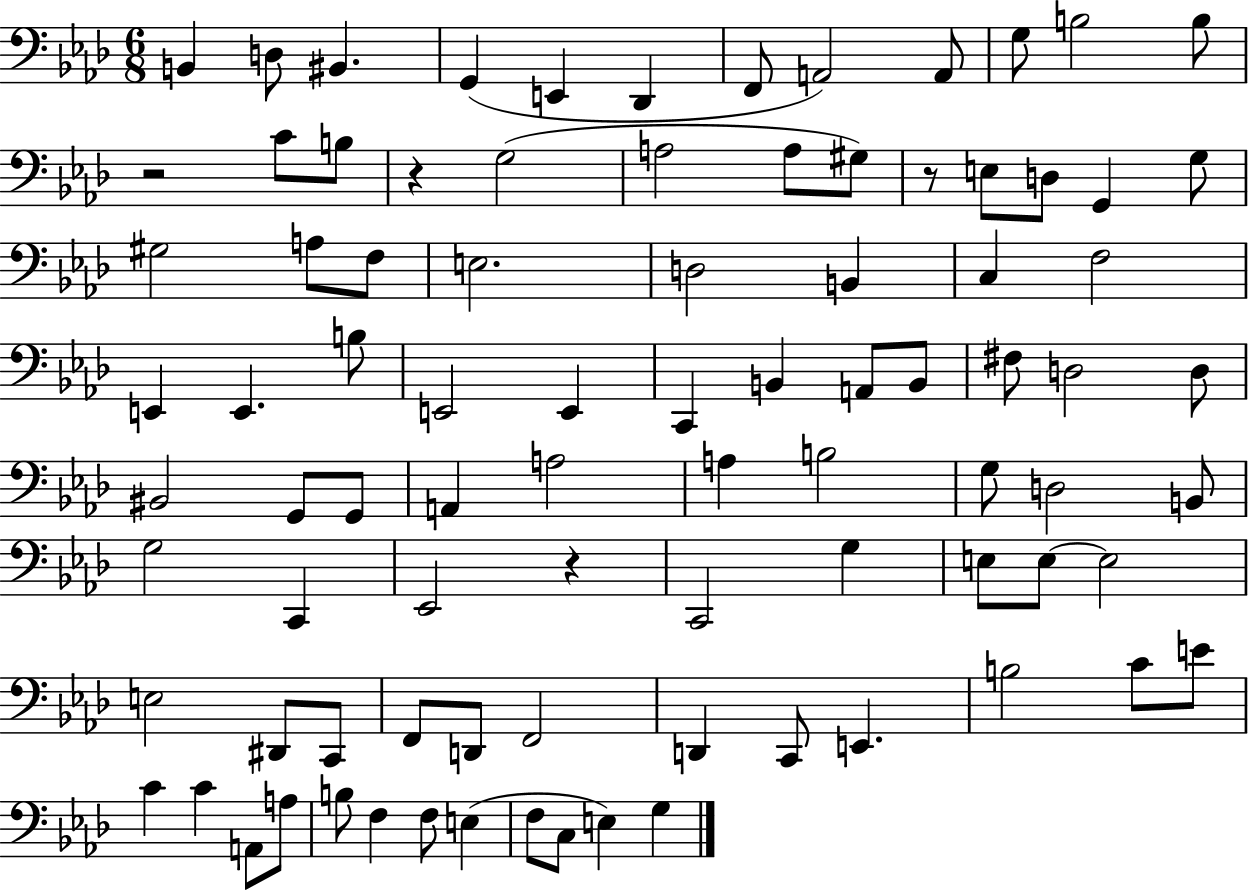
{
  \clef bass
  \numericTimeSignature
  \time 6/8
  \key aes \major
  b,4 d8 bis,4. | g,4( e,4 des,4 | f,8 a,2) a,8 | g8 b2 b8 | \break r2 c'8 b8 | r4 g2( | a2 a8 gis8) | r8 e8 d8 g,4 g8 | \break gis2 a8 f8 | e2. | d2 b,4 | c4 f2 | \break e,4 e,4. b8 | e,2 e,4 | c,4 b,4 a,8 b,8 | fis8 d2 d8 | \break bis,2 g,8 g,8 | a,4 a2 | a4 b2 | g8 d2 b,8 | \break g2 c,4 | ees,2 r4 | c,2 g4 | e8 e8~ e2 | \break e2 dis,8 c,8 | f,8 d,8 f,2 | d,4 c,8 e,4. | b2 c'8 e'8 | \break c'4 c'4 a,8 a8 | b8 f4 f8 e4( | f8 c8 e4) g4 | \bar "|."
}